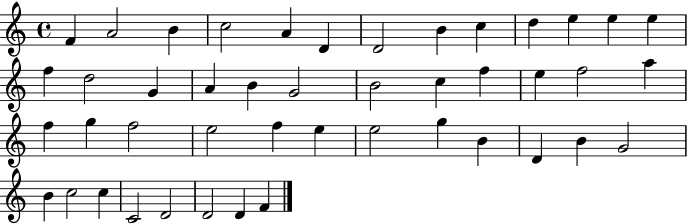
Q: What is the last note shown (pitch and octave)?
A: F4